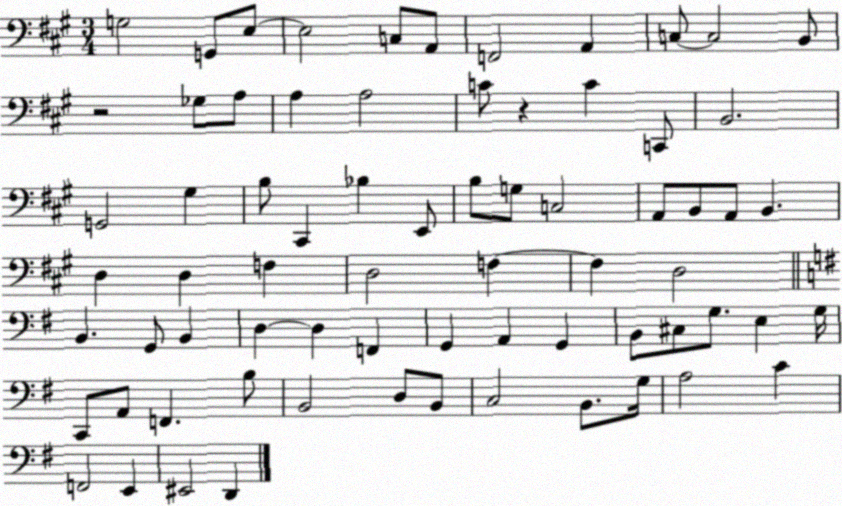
X:1
T:
M:3/4
L:1/8
K:A clef=bass
=G,4 =G,, E,- | E,4 =C, A,, | =F,,4 A,,2 | =C,- =C,4 B,, |
z4 _G, A, | A,2 A,4 | =C z2 =C2 =C,, | B,,6 |
=G,,4 ^G,2 | B, C,,2 _B,2 E,, | B, =G, =C,4 | A,, B,, A,, B,,3 |
D,2 D,2 =F,2 | D,4 =F,2- | =F,2 D,4 ||
K:G clef=bass
B,,3 G,, B,,2 | D,2- D,2 =F,,2 | G,,2 A,,2 G,,2 | B,, ^C, G,3/2 E,2 G,/2 |
C,, A,, =F,,3 B, | B,,4 D, B,, | C,4 B,,3/2 G,/2 | A,4 C2 |
=F,,4 E,,2 | ^E,,4 D,,2 |]